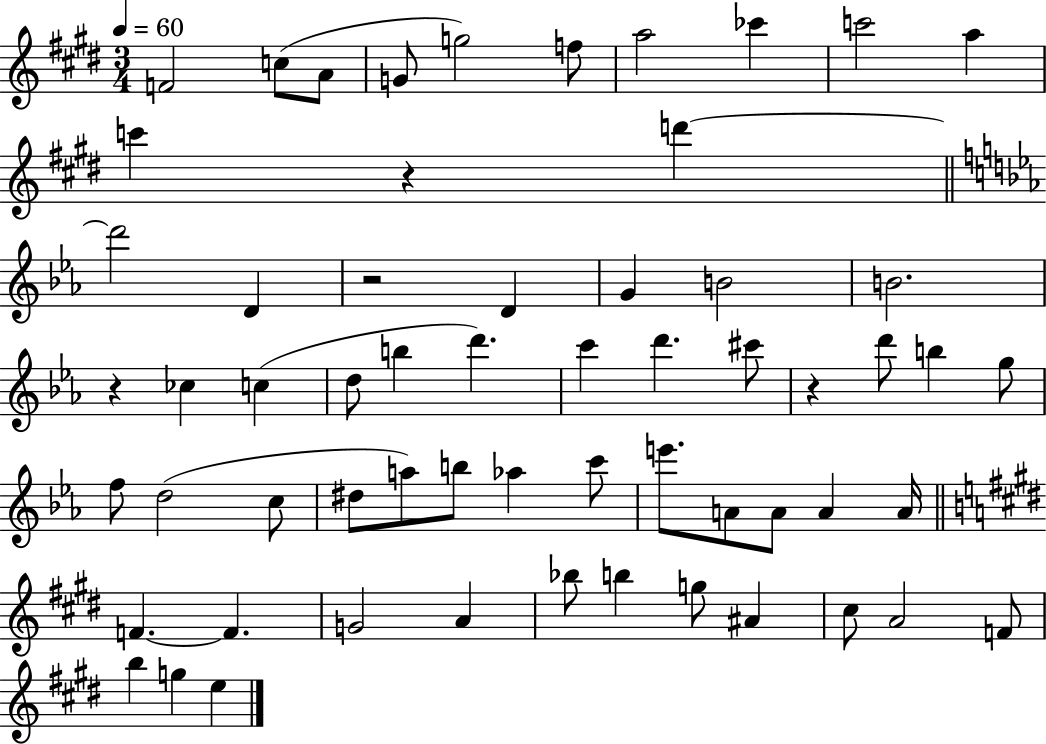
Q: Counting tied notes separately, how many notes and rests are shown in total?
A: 60